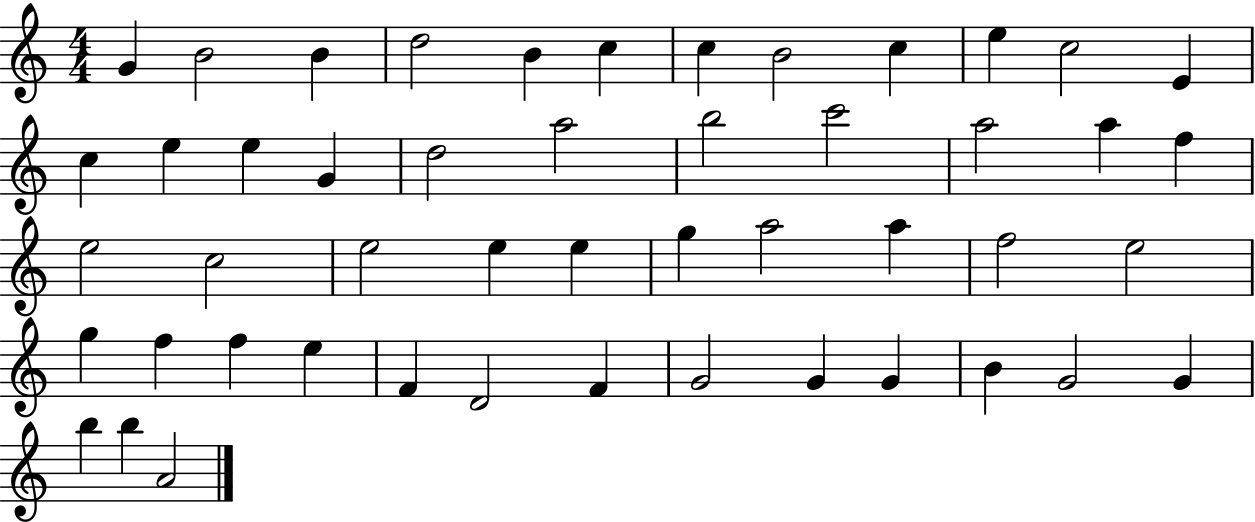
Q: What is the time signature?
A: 4/4